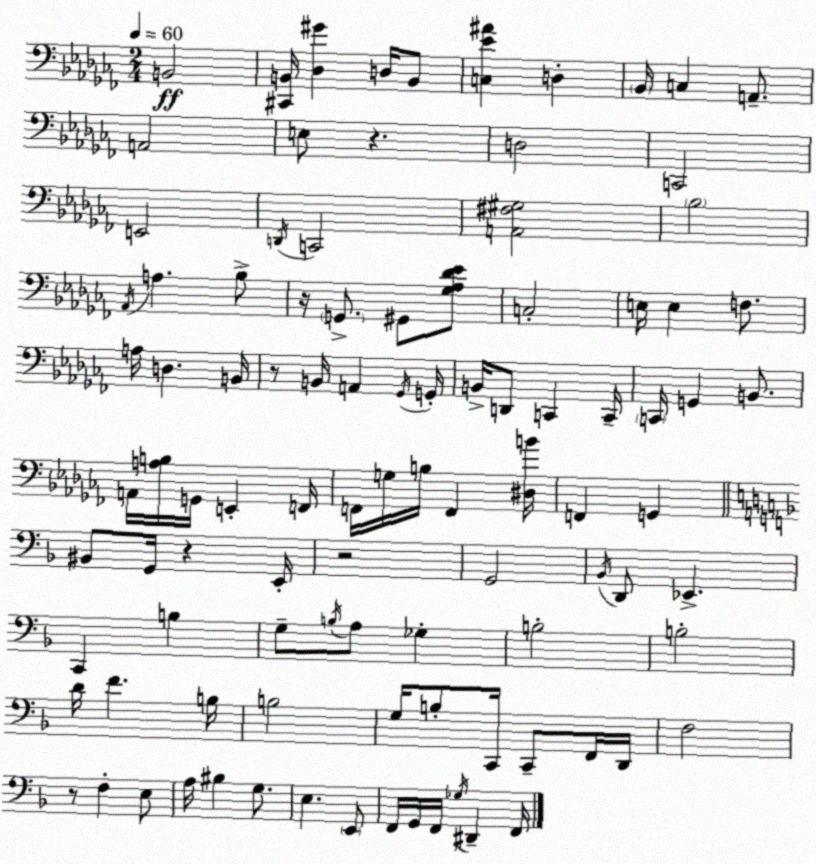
X:1
T:
M:2/4
L:1/8
Q:1/4=60
K:Abm clef=bass
!ff!=B,,4 | [^C,,=B,,]/2 [D,^G]2 =D,/2 =B,, | [=C,E^A]2 .=D,2 | B,,/2 =C,2 !tenuto!=A,,3/2 |
=A,,4 | =E, z3 | =D,4 | =C,,4 |
=E,,4 | {/=D,,/2} =C,,4 | [=A,,^F,^G,]4 | B,4 |
{/A,,/2} =A,3 !accent!B, | z/2 !accent!=G,,3/2 ^G,, [_G,A,DE] | .=C,4 | =E,/2 =E,2 =F,3/2 |
=A,/2 =D,3 =B,,/2 | z =B,,/2 =A,,2 {/G,,/2} .=G,,/2 | !accent!=B,,/2 =D,, =C,,2 !tenuto!=C,,/2 | =C,,/2 =G,,2 =B,,3/2 |
=A,,/2 [=A,=B,]/2 =G,,/2 .=E,,2 =F,,/2 | =F,,/2 =G,/2 =B,/2 =F,,2 [^D,=B]/2 | =F,,2 =G,,2 ||
K:Dm clef=bass
^B,, G,,/2 z2 .E,,/2 | z4 | G,,4 | {/B,,/2} D,, !accent!_E,,3 |
C,,2 =B,2 | !tenuto!G, {/=B,/2} A, ._G,2 | .=B,4 | .=B,4 |
D/2 F3 =B,/2 | =B,4 | G,/2 .=B, C,,/2 !tenuto!C,, F,,/2 D,,/2 | F,4 |
z .F,2 E, | A,/2 ^B,2 G,3/2 | E,3 E,, | F,,/2 G,,/2 F,,/2 {/_G,/2} !tenuto!^D,,2 F,,/2 |]